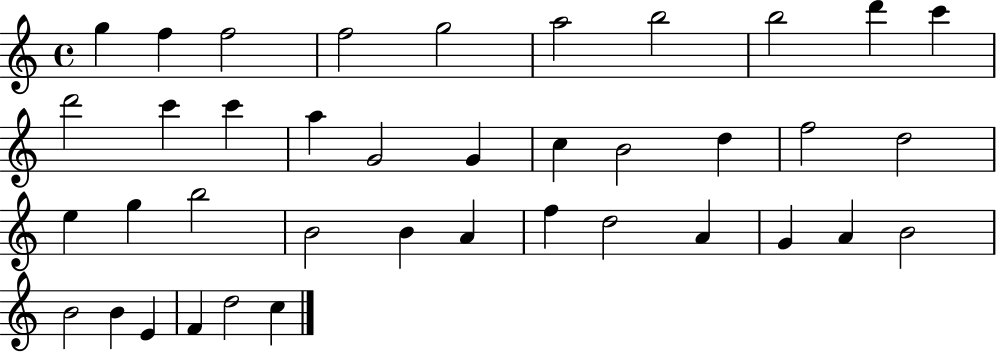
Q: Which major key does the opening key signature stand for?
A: C major